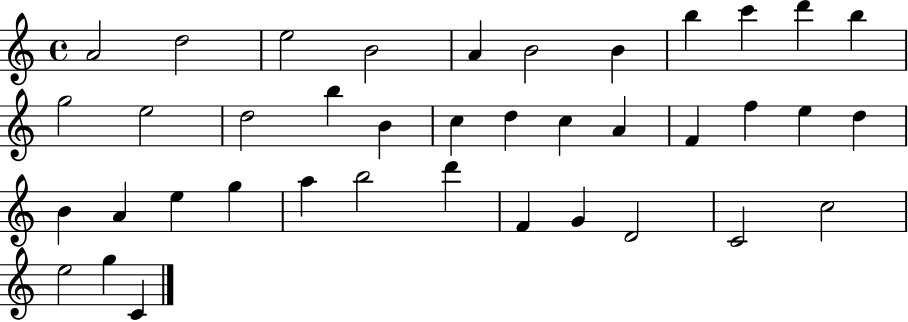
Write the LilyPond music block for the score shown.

{
  \clef treble
  \time 4/4
  \defaultTimeSignature
  \key c \major
  a'2 d''2 | e''2 b'2 | a'4 b'2 b'4 | b''4 c'''4 d'''4 b''4 | \break g''2 e''2 | d''2 b''4 b'4 | c''4 d''4 c''4 a'4 | f'4 f''4 e''4 d''4 | \break b'4 a'4 e''4 g''4 | a''4 b''2 d'''4 | f'4 g'4 d'2 | c'2 c''2 | \break e''2 g''4 c'4 | \bar "|."
}